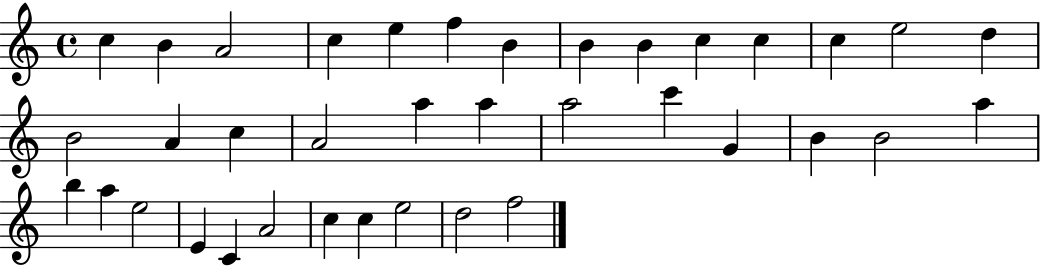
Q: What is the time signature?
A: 4/4